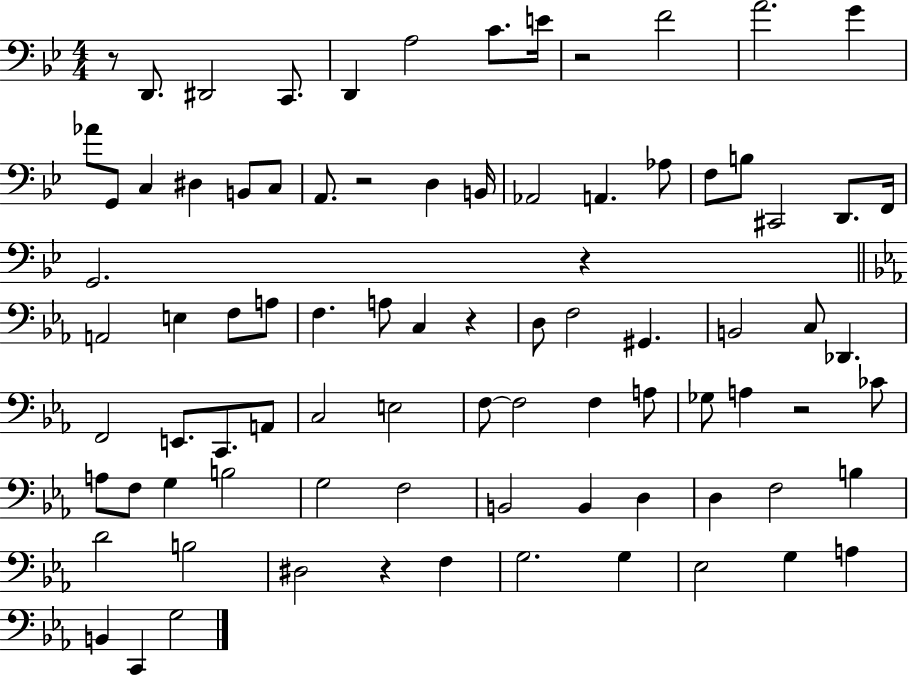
R/e D2/e. D#2/h C2/e. D2/q A3/h C4/e. E4/s R/h F4/h A4/h. G4/q Ab4/e G2/e C3/q D#3/q B2/e C3/e A2/e. R/h D3/q B2/s Ab2/h A2/q. Ab3/e F3/e B3/e C#2/h D2/e. F2/s G2/h. R/q A2/h E3/q F3/e A3/e F3/q. A3/e C3/q R/q D3/e F3/h G#2/q. B2/h C3/e Db2/q. F2/h E2/e. C2/e. A2/e C3/h E3/h F3/e F3/h F3/q A3/e Gb3/e A3/q R/h Cb4/e A3/e F3/e G3/q B3/h G3/h F3/h B2/h B2/q D3/q D3/q F3/h B3/q D4/h B3/h D#3/h R/q F3/q G3/h. G3/q Eb3/h G3/q A3/q B2/q C2/q G3/h